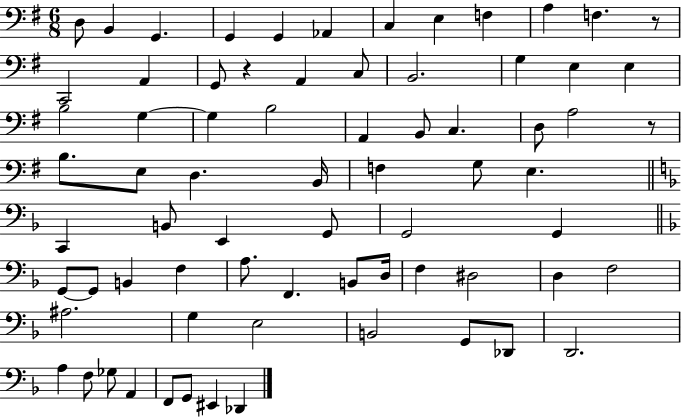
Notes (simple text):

D3/e B2/q G2/q. G2/q G2/q Ab2/q C3/q E3/q F3/q A3/q F3/q. R/e C2/h A2/q G2/e R/q A2/q C3/e B2/h. G3/q E3/q E3/q B3/h G3/q G3/q B3/h A2/q B2/e C3/q. D3/e A3/h R/e B3/e. E3/e D3/q. B2/s F3/q G3/e E3/q. C2/q B2/e E2/q G2/e G2/h G2/q G2/e G2/e B2/q F3/q A3/e. F2/q. B2/e D3/s F3/q D#3/h D3/q F3/h A#3/h. G3/q E3/h B2/h G2/e Db2/e D2/h. A3/q F3/e Gb3/e A2/q F2/e G2/e E#2/q Db2/q